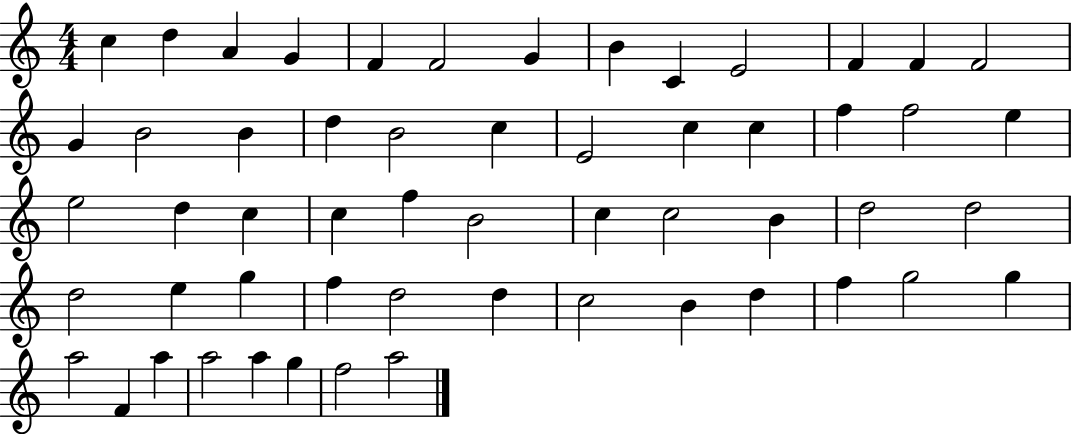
C5/q D5/q A4/q G4/q F4/q F4/h G4/q B4/q C4/q E4/h F4/q F4/q F4/h G4/q B4/h B4/q D5/q B4/h C5/q E4/h C5/q C5/q F5/q F5/h E5/q E5/h D5/q C5/q C5/q F5/q B4/h C5/q C5/h B4/q D5/h D5/h D5/h E5/q G5/q F5/q D5/h D5/q C5/h B4/q D5/q F5/q G5/h G5/q A5/h F4/q A5/q A5/h A5/q G5/q F5/h A5/h